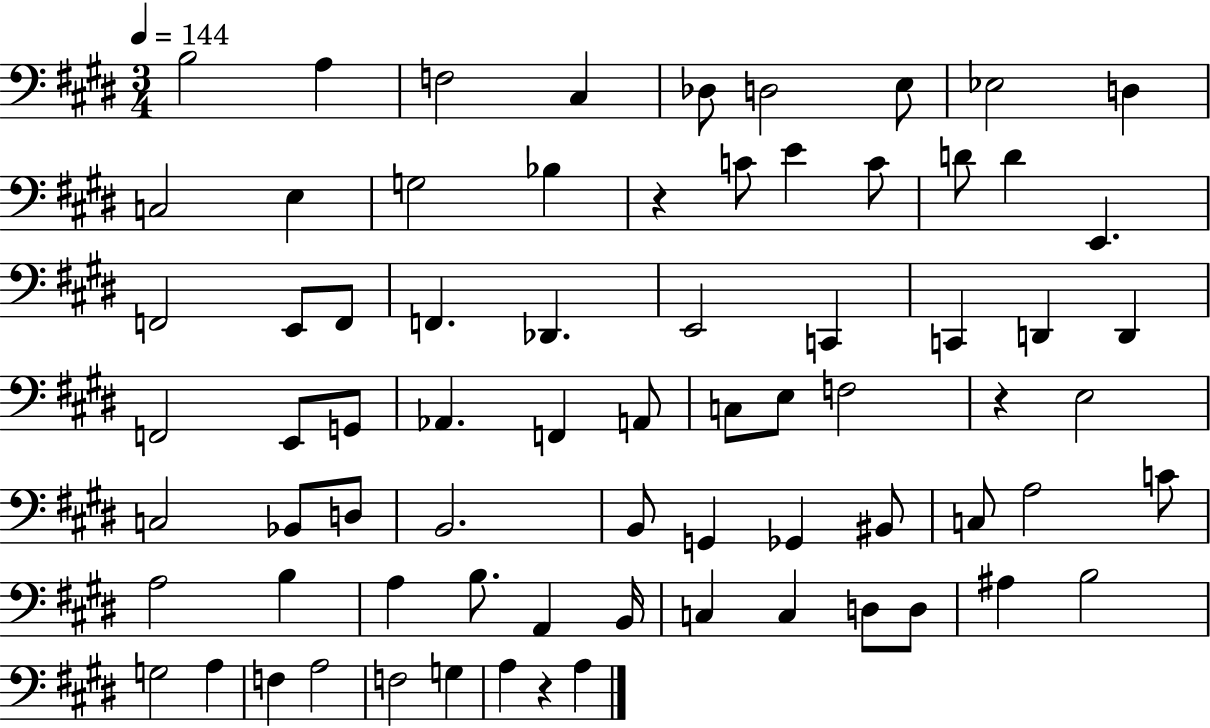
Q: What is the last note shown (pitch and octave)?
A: A3